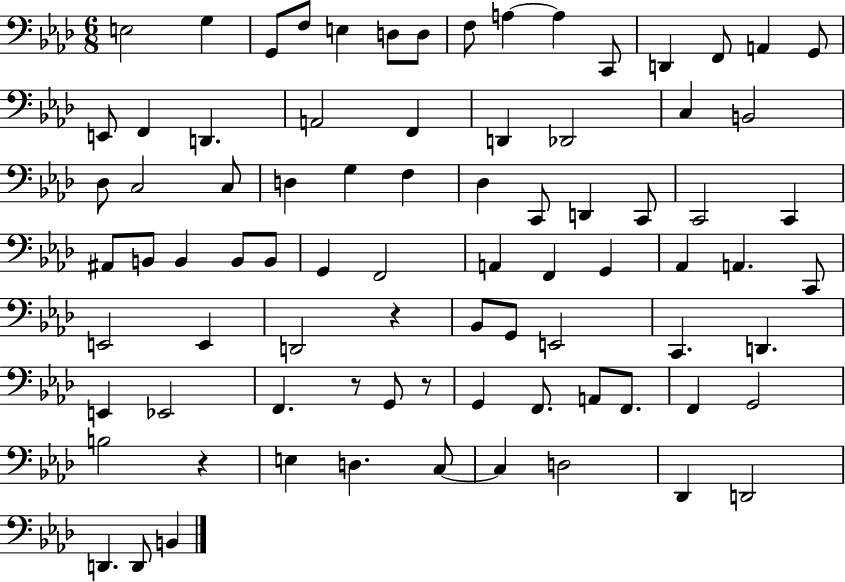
X:1
T:
M:6/8
L:1/8
K:Ab clef=bass
=E,4 G,2 | G,, F, =E,2 =D, =D, | F, =A,2- =A,2 C,, | =D,,2 F,, =A,,2 G,, |
=E,, F,,2 =D,,3 | =A,,4 F,,2 | =D,,2 _D,,4 | C,2 =B,,4 |
D, C,4 C, | =D,2 G,2 F,2 | D,2 C,, =D,,2 C,, | C,,4 C,,2 |
^A,, =B,, =B,,2 =B,, =B,, | G,,2 F,,4 | =A,,2 F,,2 G,,2 | A,,2 =A,,3 C,, |
=E,,4 =E,,2 | =D,,4 z2 | B,, G,, =E,,4 | C,,3 =D,,3 |
=E,,2 _E,,4 | F,,3 z G,, z | G,,2 F,,3/2 =A,, F,,3/2 | F,,2 G,,4 |
=B,4 z2 | =E,2 =D,3 C,- | C,2 =D,4 | D,,2 =D,,4 |
=D,,3 =D,, =B,,2 |]